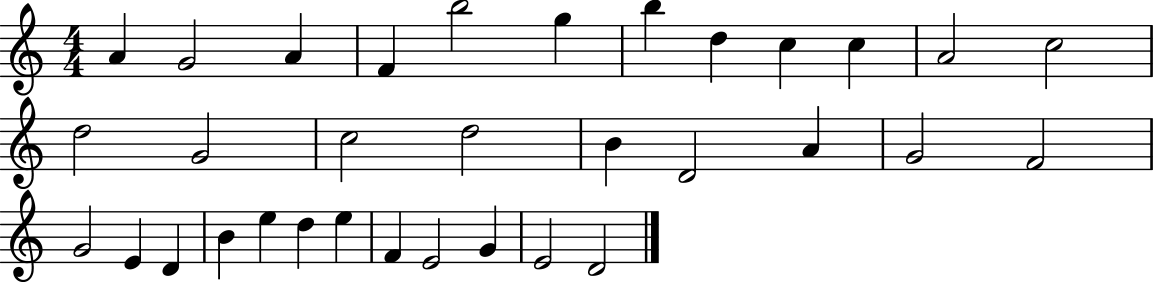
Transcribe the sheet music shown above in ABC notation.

X:1
T:
M:4/4
L:1/8
K:C
A2 G4 A2 | F2 b4 g2 | b2 d2 c2 c2 | A4 c4 |
d4 G4 | c4 d4 | B2 D4 A2 | G4 F4 |
G4 E2 D2 | B2 e2 d2 e2 | F2 E4 G2 | E4 D4 |]